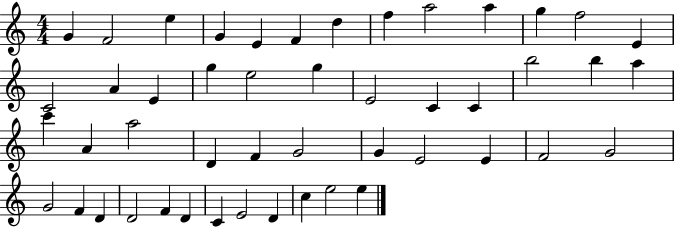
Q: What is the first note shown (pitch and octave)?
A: G4